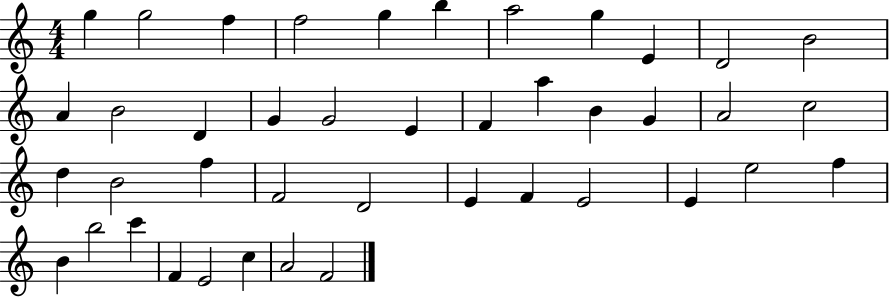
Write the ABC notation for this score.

X:1
T:
M:4/4
L:1/8
K:C
g2 g4 f2 | f4 g2 b2 | a4 g2 E2 | D4 B4 |
A2 B4 D2 | G2 G4 E2 | F2 a2 B2 G2 | A4 c4 |
d2 B4 f2 | F4 D4 | E2 F2 E4 | E2 e4 f2 |
B2 b4 c'2 | F2 E4 c2 | A4 F4 |]